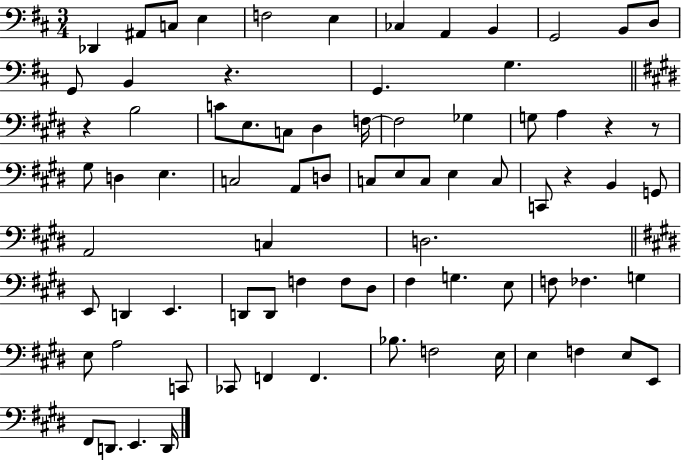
Db2/q A#2/e C3/e E3/q F3/h E3/q Cb3/q A2/q B2/q G2/h B2/e D3/e G2/e B2/q R/q. G2/q. G3/q. R/q B3/h C4/e E3/e. C3/e D#3/q F3/s F3/h Gb3/q G3/e A3/q R/q R/e G#3/e D3/q E3/q. C3/h A2/e D3/e C3/e E3/e C3/e E3/q C3/e C2/e R/q B2/q G2/e A2/h C3/q D3/h. E2/e D2/q E2/q. D2/e D2/e F3/q F3/e D#3/e F#3/q G3/q. E3/e F3/e Fb3/q. G3/q E3/e A3/h C2/e Cb2/e F2/q F2/q. Bb3/e. F3/h E3/s E3/q F3/q E3/e E2/e F#2/e D2/e. E2/q. D2/s